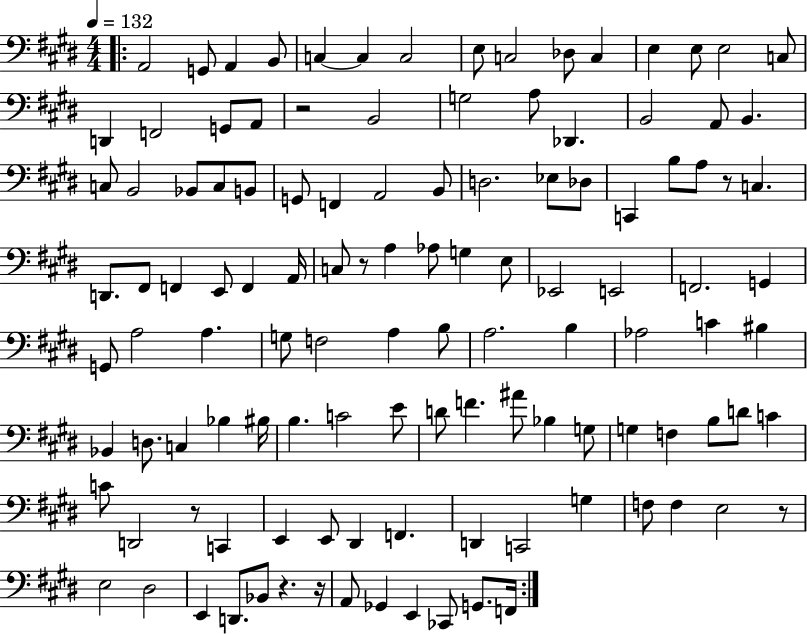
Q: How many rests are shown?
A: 7